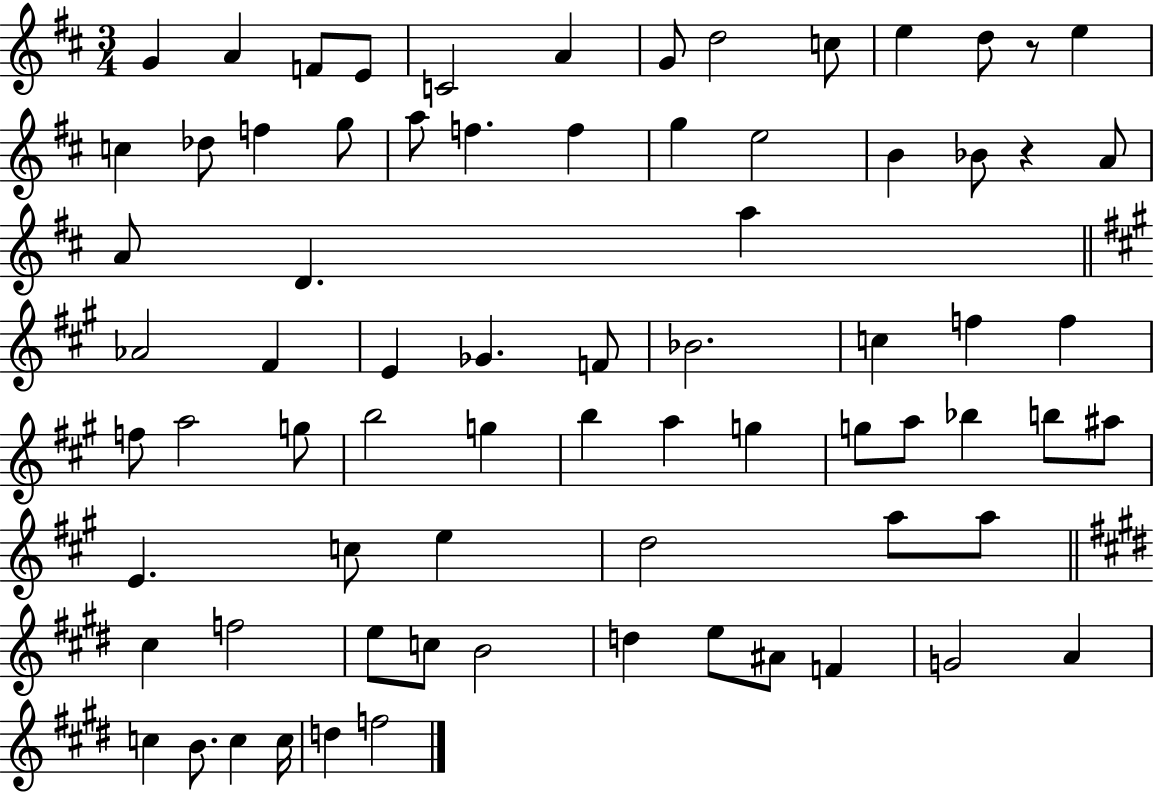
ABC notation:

X:1
T:
M:3/4
L:1/8
K:D
G2 A2 =F E | =C4 A2 | G d4 =c | e2 d z e2 |
=c2 _d =f2 g | a =f3 =f2 | g2 e4 | B2 _B z2 A |
A D3 a2 ||
K:A
_A4 F2 | E2 _G3 =F | _B6 | =c2 =f2 =f2 |
=f a4 =g | b4 =g2 | b2 a2 =g2 | =g a _b2 =b ^a |
E3 =c e2 | d4 a a ||
K:E
c2 =f4 | e =c B4 | =d2 e ^A =F2 | =G4 A2 |
=c2 B3/2 =c2 =c/2 | =d2 =f4 |]